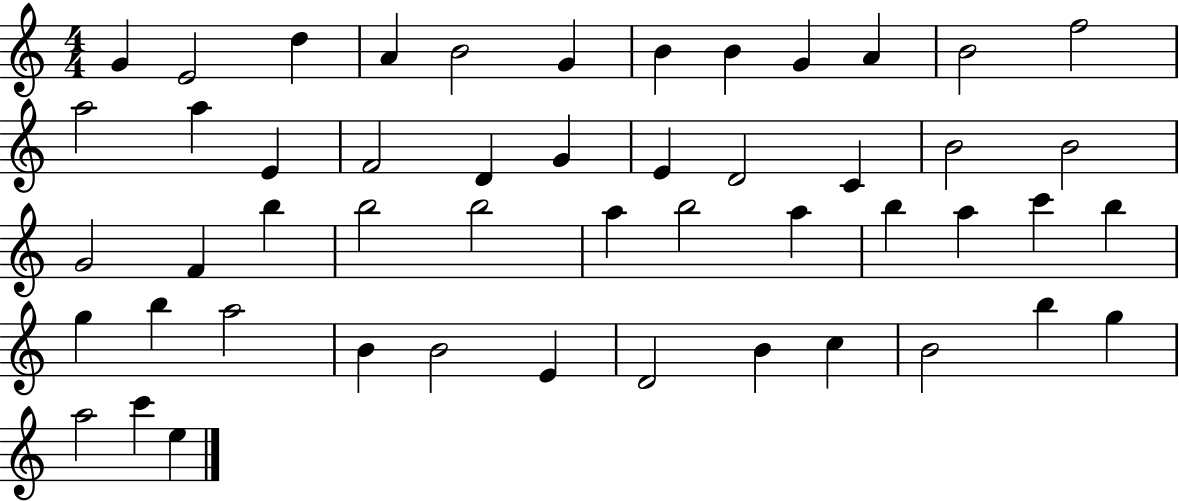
X:1
T:
M:4/4
L:1/8
K:C
G2 E4 d2 | A2 B4 G2 | B2 B2 G2 A2 | B4 f4 |
a4 a2 E2 | F4 D2 G2 | E2 D4 C2 | B4 B4 |
G4 F2 b2 | b4 b4 | a2 b4 a2 | b2 a2 c'2 b2 |
g2 b2 a4 | B2 B4 E2 | D4 B2 c2 | B4 b2 g2 |
a4 c'2 e2 |]